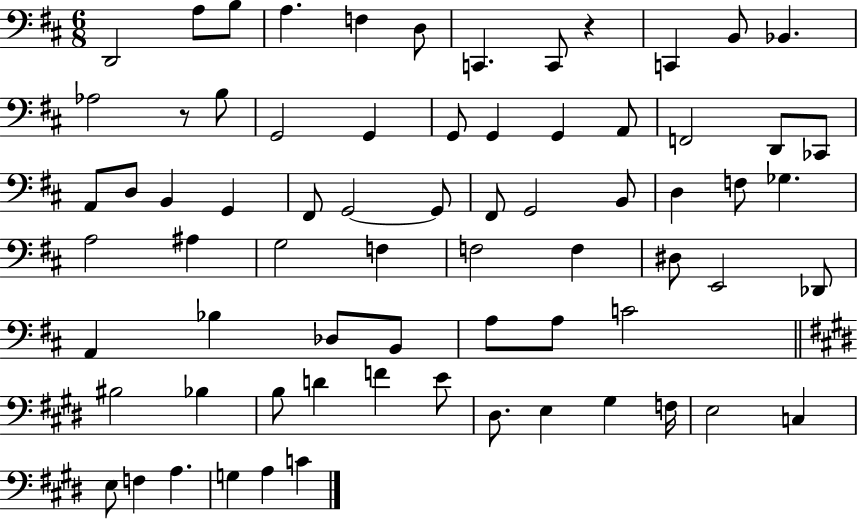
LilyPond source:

{
  \clef bass
  \numericTimeSignature
  \time 6/8
  \key d \major
  d,2 a8 b8 | a4. f4 d8 | c,4. c,8 r4 | c,4 b,8 bes,4. | \break aes2 r8 b8 | g,2 g,4 | g,8 g,4 g,4 a,8 | f,2 d,8 ces,8 | \break a,8 d8 b,4 g,4 | fis,8 g,2~ g,8 | fis,8 g,2 b,8 | d4 f8 ges4. | \break a2 ais4 | g2 f4 | f2 f4 | dis8 e,2 des,8 | \break a,4 bes4 des8 b,8 | a8 a8 c'2 | \bar "||" \break \key e \major bis2 bes4 | b8 d'4 f'4 e'8 | dis8. e4 gis4 f16 | e2 c4 | \break e8 f4 a4. | g4 a4 c'4 | \bar "|."
}